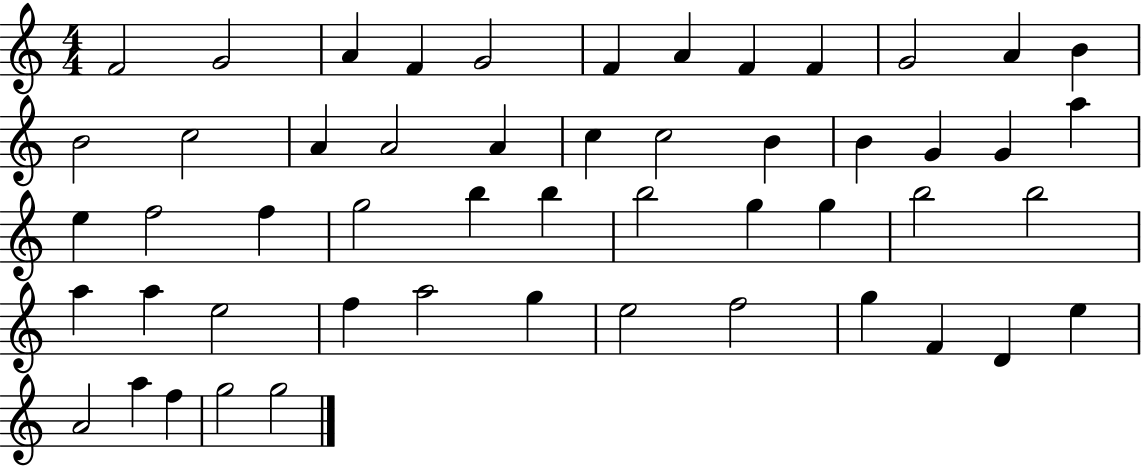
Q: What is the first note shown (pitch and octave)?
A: F4